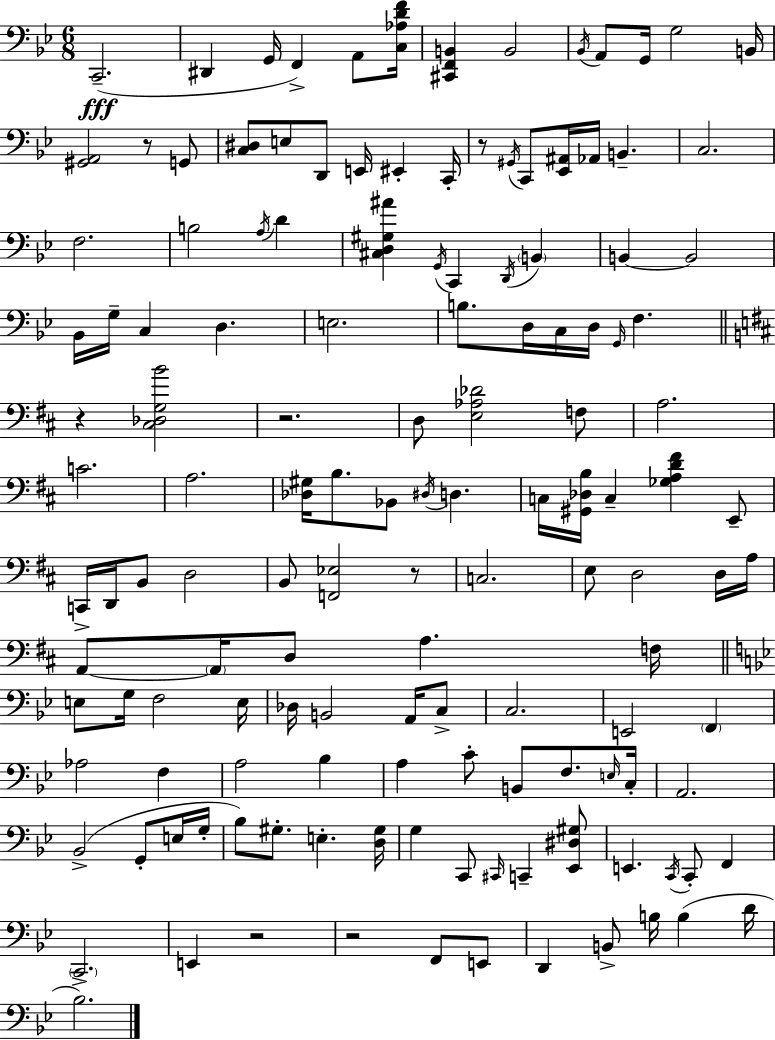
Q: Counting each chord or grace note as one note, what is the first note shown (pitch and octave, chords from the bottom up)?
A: C2